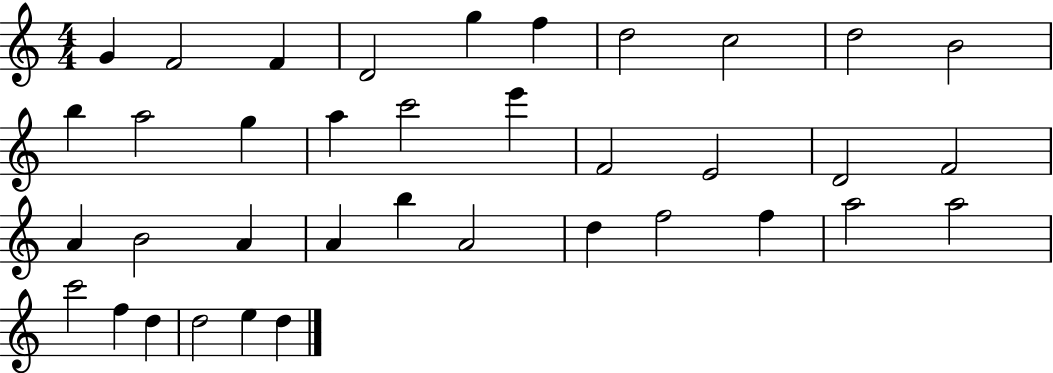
G4/q F4/h F4/q D4/h G5/q F5/q D5/h C5/h D5/h B4/h B5/q A5/h G5/q A5/q C6/h E6/q F4/h E4/h D4/h F4/h A4/q B4/h A4/q A4/q B5/q A4/h D5/q F5/h F5/q A5/h A5/h C6/h F5/q D5/q D5/h E5/q D5/q